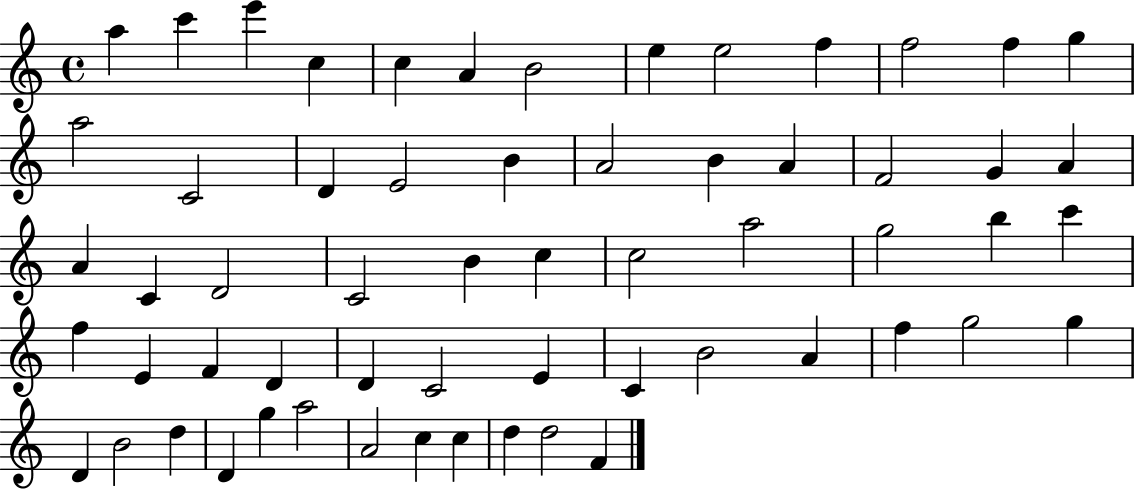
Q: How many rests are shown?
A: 0